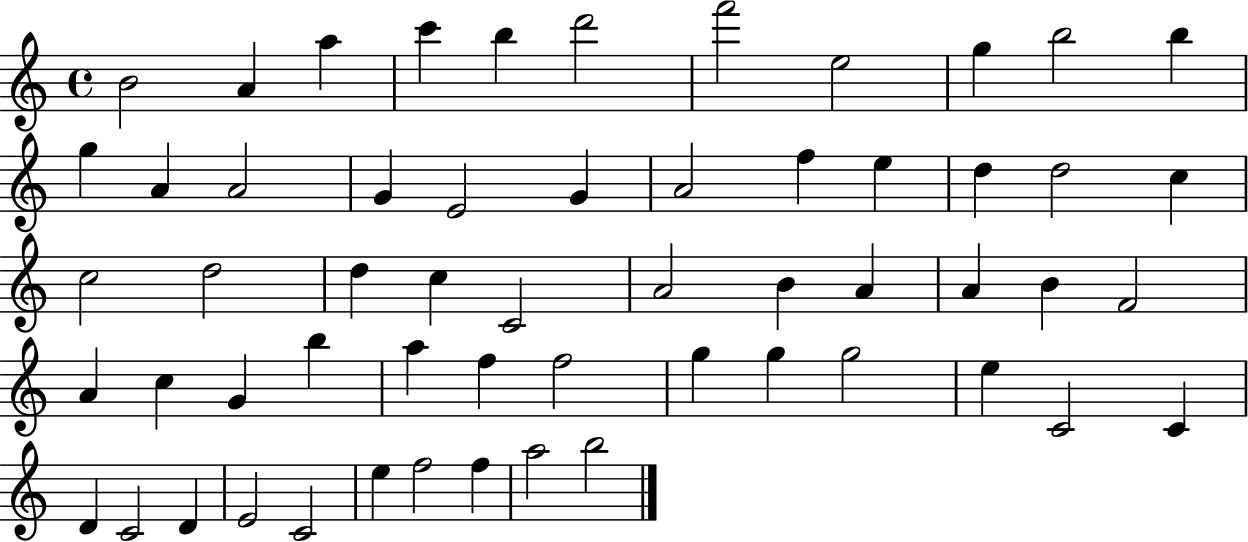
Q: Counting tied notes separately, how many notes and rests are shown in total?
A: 57